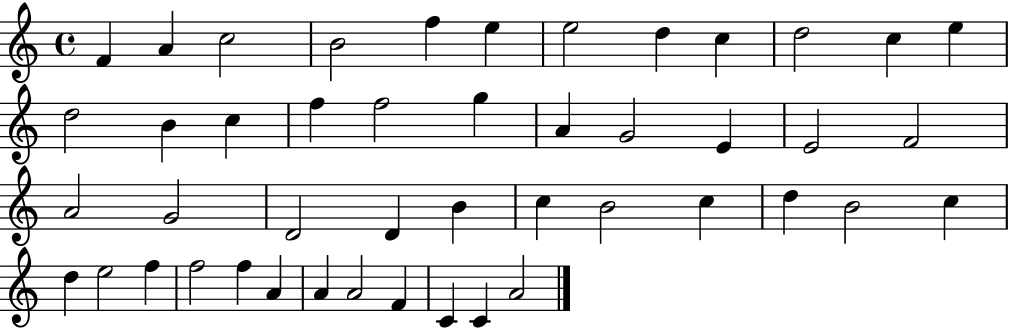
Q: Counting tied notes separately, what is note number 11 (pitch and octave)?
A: C5